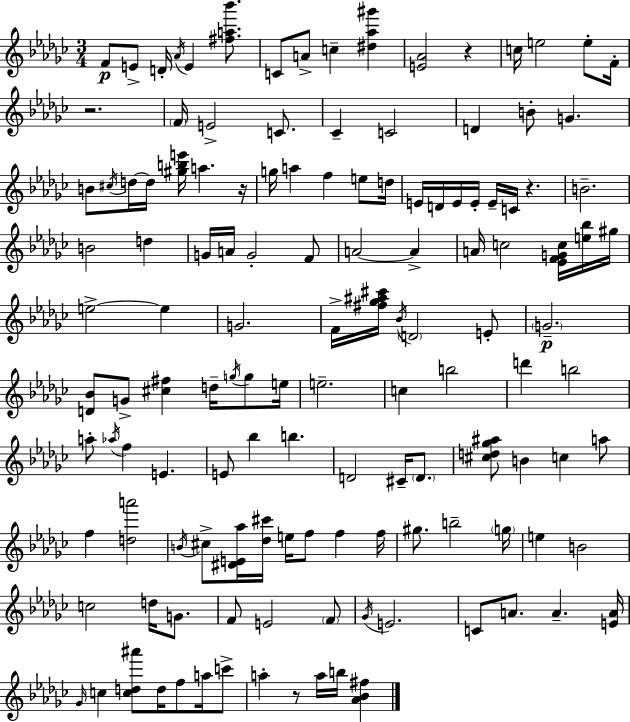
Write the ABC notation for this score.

X:1
T:
M:3/4
L:1/8
K:Ebm
!p!F !accent!=E .=D/2 {/A/2} =E2 [^f=ab']3/2 | =C !accent!=A !tenuto!=c2 [^d_a^g']2 | [=EA]4 z2 | =c/2 =e4 .=e .F/2 |
z6 | F/2 !accent!=E4 =C3/2 | !tenuto!C2 =C4 | =D2 .=B =G3 |
=B {/^c/2} =d/2- =d/2 [^g=b=e']/2 =a3 z/2 | =g/2 =a2 f2 =e =d/2 | =E/2 =D/2 =E/2 .=E/2 !tenuto!=E/2 =C/2 z3 | !tenuto!=B6 |
=B4 =d2 | =G/2 =A/2 .=G4 F | =A4- !accent!=A2 | =A/2 =c4 [EF=G=c]/2 [=eb]/2 ^g/2 |
!accent!=e4- =e2 | =G6 | !accent!F/2 [^fg^a^c']/2 {/B/2} =D4 .=E | !p!!tenuto!=G6 |
[=DB] !accent!=G [^c^f]2 !tenuto!=d/2 {/=g/2} =g =e/2 | !tenuto!=e6 | =c2 =b4 | =d'2 =b4 |
.=a {/_a/2} f2 =E3 | =E b2 =b3 | =D4 !tenuto!^C/2 =D3/2 | [^c=dg^a] =B2 =c2 =a |
f2 [=d=a']4 | {/=B/2} !accent!^c [^D=Ea]/2 [_d^c']/2 =e/2 f f2 f/2 | ^g3/2 !tenuto!=b4 =g/2 | =e2 =B4 |
=c4 =d/2 =G3/2 | F =E4 F | {/G/2} =E6 | =C =A3/2 !tenuto!=A3 [=E=A]/2 |
{G/2} =c2 [=c=d^a'] =d/2 f =a/2 !accent!=c' | .=a2 z =a/2 =b/2 [_A_B^f]2 |]